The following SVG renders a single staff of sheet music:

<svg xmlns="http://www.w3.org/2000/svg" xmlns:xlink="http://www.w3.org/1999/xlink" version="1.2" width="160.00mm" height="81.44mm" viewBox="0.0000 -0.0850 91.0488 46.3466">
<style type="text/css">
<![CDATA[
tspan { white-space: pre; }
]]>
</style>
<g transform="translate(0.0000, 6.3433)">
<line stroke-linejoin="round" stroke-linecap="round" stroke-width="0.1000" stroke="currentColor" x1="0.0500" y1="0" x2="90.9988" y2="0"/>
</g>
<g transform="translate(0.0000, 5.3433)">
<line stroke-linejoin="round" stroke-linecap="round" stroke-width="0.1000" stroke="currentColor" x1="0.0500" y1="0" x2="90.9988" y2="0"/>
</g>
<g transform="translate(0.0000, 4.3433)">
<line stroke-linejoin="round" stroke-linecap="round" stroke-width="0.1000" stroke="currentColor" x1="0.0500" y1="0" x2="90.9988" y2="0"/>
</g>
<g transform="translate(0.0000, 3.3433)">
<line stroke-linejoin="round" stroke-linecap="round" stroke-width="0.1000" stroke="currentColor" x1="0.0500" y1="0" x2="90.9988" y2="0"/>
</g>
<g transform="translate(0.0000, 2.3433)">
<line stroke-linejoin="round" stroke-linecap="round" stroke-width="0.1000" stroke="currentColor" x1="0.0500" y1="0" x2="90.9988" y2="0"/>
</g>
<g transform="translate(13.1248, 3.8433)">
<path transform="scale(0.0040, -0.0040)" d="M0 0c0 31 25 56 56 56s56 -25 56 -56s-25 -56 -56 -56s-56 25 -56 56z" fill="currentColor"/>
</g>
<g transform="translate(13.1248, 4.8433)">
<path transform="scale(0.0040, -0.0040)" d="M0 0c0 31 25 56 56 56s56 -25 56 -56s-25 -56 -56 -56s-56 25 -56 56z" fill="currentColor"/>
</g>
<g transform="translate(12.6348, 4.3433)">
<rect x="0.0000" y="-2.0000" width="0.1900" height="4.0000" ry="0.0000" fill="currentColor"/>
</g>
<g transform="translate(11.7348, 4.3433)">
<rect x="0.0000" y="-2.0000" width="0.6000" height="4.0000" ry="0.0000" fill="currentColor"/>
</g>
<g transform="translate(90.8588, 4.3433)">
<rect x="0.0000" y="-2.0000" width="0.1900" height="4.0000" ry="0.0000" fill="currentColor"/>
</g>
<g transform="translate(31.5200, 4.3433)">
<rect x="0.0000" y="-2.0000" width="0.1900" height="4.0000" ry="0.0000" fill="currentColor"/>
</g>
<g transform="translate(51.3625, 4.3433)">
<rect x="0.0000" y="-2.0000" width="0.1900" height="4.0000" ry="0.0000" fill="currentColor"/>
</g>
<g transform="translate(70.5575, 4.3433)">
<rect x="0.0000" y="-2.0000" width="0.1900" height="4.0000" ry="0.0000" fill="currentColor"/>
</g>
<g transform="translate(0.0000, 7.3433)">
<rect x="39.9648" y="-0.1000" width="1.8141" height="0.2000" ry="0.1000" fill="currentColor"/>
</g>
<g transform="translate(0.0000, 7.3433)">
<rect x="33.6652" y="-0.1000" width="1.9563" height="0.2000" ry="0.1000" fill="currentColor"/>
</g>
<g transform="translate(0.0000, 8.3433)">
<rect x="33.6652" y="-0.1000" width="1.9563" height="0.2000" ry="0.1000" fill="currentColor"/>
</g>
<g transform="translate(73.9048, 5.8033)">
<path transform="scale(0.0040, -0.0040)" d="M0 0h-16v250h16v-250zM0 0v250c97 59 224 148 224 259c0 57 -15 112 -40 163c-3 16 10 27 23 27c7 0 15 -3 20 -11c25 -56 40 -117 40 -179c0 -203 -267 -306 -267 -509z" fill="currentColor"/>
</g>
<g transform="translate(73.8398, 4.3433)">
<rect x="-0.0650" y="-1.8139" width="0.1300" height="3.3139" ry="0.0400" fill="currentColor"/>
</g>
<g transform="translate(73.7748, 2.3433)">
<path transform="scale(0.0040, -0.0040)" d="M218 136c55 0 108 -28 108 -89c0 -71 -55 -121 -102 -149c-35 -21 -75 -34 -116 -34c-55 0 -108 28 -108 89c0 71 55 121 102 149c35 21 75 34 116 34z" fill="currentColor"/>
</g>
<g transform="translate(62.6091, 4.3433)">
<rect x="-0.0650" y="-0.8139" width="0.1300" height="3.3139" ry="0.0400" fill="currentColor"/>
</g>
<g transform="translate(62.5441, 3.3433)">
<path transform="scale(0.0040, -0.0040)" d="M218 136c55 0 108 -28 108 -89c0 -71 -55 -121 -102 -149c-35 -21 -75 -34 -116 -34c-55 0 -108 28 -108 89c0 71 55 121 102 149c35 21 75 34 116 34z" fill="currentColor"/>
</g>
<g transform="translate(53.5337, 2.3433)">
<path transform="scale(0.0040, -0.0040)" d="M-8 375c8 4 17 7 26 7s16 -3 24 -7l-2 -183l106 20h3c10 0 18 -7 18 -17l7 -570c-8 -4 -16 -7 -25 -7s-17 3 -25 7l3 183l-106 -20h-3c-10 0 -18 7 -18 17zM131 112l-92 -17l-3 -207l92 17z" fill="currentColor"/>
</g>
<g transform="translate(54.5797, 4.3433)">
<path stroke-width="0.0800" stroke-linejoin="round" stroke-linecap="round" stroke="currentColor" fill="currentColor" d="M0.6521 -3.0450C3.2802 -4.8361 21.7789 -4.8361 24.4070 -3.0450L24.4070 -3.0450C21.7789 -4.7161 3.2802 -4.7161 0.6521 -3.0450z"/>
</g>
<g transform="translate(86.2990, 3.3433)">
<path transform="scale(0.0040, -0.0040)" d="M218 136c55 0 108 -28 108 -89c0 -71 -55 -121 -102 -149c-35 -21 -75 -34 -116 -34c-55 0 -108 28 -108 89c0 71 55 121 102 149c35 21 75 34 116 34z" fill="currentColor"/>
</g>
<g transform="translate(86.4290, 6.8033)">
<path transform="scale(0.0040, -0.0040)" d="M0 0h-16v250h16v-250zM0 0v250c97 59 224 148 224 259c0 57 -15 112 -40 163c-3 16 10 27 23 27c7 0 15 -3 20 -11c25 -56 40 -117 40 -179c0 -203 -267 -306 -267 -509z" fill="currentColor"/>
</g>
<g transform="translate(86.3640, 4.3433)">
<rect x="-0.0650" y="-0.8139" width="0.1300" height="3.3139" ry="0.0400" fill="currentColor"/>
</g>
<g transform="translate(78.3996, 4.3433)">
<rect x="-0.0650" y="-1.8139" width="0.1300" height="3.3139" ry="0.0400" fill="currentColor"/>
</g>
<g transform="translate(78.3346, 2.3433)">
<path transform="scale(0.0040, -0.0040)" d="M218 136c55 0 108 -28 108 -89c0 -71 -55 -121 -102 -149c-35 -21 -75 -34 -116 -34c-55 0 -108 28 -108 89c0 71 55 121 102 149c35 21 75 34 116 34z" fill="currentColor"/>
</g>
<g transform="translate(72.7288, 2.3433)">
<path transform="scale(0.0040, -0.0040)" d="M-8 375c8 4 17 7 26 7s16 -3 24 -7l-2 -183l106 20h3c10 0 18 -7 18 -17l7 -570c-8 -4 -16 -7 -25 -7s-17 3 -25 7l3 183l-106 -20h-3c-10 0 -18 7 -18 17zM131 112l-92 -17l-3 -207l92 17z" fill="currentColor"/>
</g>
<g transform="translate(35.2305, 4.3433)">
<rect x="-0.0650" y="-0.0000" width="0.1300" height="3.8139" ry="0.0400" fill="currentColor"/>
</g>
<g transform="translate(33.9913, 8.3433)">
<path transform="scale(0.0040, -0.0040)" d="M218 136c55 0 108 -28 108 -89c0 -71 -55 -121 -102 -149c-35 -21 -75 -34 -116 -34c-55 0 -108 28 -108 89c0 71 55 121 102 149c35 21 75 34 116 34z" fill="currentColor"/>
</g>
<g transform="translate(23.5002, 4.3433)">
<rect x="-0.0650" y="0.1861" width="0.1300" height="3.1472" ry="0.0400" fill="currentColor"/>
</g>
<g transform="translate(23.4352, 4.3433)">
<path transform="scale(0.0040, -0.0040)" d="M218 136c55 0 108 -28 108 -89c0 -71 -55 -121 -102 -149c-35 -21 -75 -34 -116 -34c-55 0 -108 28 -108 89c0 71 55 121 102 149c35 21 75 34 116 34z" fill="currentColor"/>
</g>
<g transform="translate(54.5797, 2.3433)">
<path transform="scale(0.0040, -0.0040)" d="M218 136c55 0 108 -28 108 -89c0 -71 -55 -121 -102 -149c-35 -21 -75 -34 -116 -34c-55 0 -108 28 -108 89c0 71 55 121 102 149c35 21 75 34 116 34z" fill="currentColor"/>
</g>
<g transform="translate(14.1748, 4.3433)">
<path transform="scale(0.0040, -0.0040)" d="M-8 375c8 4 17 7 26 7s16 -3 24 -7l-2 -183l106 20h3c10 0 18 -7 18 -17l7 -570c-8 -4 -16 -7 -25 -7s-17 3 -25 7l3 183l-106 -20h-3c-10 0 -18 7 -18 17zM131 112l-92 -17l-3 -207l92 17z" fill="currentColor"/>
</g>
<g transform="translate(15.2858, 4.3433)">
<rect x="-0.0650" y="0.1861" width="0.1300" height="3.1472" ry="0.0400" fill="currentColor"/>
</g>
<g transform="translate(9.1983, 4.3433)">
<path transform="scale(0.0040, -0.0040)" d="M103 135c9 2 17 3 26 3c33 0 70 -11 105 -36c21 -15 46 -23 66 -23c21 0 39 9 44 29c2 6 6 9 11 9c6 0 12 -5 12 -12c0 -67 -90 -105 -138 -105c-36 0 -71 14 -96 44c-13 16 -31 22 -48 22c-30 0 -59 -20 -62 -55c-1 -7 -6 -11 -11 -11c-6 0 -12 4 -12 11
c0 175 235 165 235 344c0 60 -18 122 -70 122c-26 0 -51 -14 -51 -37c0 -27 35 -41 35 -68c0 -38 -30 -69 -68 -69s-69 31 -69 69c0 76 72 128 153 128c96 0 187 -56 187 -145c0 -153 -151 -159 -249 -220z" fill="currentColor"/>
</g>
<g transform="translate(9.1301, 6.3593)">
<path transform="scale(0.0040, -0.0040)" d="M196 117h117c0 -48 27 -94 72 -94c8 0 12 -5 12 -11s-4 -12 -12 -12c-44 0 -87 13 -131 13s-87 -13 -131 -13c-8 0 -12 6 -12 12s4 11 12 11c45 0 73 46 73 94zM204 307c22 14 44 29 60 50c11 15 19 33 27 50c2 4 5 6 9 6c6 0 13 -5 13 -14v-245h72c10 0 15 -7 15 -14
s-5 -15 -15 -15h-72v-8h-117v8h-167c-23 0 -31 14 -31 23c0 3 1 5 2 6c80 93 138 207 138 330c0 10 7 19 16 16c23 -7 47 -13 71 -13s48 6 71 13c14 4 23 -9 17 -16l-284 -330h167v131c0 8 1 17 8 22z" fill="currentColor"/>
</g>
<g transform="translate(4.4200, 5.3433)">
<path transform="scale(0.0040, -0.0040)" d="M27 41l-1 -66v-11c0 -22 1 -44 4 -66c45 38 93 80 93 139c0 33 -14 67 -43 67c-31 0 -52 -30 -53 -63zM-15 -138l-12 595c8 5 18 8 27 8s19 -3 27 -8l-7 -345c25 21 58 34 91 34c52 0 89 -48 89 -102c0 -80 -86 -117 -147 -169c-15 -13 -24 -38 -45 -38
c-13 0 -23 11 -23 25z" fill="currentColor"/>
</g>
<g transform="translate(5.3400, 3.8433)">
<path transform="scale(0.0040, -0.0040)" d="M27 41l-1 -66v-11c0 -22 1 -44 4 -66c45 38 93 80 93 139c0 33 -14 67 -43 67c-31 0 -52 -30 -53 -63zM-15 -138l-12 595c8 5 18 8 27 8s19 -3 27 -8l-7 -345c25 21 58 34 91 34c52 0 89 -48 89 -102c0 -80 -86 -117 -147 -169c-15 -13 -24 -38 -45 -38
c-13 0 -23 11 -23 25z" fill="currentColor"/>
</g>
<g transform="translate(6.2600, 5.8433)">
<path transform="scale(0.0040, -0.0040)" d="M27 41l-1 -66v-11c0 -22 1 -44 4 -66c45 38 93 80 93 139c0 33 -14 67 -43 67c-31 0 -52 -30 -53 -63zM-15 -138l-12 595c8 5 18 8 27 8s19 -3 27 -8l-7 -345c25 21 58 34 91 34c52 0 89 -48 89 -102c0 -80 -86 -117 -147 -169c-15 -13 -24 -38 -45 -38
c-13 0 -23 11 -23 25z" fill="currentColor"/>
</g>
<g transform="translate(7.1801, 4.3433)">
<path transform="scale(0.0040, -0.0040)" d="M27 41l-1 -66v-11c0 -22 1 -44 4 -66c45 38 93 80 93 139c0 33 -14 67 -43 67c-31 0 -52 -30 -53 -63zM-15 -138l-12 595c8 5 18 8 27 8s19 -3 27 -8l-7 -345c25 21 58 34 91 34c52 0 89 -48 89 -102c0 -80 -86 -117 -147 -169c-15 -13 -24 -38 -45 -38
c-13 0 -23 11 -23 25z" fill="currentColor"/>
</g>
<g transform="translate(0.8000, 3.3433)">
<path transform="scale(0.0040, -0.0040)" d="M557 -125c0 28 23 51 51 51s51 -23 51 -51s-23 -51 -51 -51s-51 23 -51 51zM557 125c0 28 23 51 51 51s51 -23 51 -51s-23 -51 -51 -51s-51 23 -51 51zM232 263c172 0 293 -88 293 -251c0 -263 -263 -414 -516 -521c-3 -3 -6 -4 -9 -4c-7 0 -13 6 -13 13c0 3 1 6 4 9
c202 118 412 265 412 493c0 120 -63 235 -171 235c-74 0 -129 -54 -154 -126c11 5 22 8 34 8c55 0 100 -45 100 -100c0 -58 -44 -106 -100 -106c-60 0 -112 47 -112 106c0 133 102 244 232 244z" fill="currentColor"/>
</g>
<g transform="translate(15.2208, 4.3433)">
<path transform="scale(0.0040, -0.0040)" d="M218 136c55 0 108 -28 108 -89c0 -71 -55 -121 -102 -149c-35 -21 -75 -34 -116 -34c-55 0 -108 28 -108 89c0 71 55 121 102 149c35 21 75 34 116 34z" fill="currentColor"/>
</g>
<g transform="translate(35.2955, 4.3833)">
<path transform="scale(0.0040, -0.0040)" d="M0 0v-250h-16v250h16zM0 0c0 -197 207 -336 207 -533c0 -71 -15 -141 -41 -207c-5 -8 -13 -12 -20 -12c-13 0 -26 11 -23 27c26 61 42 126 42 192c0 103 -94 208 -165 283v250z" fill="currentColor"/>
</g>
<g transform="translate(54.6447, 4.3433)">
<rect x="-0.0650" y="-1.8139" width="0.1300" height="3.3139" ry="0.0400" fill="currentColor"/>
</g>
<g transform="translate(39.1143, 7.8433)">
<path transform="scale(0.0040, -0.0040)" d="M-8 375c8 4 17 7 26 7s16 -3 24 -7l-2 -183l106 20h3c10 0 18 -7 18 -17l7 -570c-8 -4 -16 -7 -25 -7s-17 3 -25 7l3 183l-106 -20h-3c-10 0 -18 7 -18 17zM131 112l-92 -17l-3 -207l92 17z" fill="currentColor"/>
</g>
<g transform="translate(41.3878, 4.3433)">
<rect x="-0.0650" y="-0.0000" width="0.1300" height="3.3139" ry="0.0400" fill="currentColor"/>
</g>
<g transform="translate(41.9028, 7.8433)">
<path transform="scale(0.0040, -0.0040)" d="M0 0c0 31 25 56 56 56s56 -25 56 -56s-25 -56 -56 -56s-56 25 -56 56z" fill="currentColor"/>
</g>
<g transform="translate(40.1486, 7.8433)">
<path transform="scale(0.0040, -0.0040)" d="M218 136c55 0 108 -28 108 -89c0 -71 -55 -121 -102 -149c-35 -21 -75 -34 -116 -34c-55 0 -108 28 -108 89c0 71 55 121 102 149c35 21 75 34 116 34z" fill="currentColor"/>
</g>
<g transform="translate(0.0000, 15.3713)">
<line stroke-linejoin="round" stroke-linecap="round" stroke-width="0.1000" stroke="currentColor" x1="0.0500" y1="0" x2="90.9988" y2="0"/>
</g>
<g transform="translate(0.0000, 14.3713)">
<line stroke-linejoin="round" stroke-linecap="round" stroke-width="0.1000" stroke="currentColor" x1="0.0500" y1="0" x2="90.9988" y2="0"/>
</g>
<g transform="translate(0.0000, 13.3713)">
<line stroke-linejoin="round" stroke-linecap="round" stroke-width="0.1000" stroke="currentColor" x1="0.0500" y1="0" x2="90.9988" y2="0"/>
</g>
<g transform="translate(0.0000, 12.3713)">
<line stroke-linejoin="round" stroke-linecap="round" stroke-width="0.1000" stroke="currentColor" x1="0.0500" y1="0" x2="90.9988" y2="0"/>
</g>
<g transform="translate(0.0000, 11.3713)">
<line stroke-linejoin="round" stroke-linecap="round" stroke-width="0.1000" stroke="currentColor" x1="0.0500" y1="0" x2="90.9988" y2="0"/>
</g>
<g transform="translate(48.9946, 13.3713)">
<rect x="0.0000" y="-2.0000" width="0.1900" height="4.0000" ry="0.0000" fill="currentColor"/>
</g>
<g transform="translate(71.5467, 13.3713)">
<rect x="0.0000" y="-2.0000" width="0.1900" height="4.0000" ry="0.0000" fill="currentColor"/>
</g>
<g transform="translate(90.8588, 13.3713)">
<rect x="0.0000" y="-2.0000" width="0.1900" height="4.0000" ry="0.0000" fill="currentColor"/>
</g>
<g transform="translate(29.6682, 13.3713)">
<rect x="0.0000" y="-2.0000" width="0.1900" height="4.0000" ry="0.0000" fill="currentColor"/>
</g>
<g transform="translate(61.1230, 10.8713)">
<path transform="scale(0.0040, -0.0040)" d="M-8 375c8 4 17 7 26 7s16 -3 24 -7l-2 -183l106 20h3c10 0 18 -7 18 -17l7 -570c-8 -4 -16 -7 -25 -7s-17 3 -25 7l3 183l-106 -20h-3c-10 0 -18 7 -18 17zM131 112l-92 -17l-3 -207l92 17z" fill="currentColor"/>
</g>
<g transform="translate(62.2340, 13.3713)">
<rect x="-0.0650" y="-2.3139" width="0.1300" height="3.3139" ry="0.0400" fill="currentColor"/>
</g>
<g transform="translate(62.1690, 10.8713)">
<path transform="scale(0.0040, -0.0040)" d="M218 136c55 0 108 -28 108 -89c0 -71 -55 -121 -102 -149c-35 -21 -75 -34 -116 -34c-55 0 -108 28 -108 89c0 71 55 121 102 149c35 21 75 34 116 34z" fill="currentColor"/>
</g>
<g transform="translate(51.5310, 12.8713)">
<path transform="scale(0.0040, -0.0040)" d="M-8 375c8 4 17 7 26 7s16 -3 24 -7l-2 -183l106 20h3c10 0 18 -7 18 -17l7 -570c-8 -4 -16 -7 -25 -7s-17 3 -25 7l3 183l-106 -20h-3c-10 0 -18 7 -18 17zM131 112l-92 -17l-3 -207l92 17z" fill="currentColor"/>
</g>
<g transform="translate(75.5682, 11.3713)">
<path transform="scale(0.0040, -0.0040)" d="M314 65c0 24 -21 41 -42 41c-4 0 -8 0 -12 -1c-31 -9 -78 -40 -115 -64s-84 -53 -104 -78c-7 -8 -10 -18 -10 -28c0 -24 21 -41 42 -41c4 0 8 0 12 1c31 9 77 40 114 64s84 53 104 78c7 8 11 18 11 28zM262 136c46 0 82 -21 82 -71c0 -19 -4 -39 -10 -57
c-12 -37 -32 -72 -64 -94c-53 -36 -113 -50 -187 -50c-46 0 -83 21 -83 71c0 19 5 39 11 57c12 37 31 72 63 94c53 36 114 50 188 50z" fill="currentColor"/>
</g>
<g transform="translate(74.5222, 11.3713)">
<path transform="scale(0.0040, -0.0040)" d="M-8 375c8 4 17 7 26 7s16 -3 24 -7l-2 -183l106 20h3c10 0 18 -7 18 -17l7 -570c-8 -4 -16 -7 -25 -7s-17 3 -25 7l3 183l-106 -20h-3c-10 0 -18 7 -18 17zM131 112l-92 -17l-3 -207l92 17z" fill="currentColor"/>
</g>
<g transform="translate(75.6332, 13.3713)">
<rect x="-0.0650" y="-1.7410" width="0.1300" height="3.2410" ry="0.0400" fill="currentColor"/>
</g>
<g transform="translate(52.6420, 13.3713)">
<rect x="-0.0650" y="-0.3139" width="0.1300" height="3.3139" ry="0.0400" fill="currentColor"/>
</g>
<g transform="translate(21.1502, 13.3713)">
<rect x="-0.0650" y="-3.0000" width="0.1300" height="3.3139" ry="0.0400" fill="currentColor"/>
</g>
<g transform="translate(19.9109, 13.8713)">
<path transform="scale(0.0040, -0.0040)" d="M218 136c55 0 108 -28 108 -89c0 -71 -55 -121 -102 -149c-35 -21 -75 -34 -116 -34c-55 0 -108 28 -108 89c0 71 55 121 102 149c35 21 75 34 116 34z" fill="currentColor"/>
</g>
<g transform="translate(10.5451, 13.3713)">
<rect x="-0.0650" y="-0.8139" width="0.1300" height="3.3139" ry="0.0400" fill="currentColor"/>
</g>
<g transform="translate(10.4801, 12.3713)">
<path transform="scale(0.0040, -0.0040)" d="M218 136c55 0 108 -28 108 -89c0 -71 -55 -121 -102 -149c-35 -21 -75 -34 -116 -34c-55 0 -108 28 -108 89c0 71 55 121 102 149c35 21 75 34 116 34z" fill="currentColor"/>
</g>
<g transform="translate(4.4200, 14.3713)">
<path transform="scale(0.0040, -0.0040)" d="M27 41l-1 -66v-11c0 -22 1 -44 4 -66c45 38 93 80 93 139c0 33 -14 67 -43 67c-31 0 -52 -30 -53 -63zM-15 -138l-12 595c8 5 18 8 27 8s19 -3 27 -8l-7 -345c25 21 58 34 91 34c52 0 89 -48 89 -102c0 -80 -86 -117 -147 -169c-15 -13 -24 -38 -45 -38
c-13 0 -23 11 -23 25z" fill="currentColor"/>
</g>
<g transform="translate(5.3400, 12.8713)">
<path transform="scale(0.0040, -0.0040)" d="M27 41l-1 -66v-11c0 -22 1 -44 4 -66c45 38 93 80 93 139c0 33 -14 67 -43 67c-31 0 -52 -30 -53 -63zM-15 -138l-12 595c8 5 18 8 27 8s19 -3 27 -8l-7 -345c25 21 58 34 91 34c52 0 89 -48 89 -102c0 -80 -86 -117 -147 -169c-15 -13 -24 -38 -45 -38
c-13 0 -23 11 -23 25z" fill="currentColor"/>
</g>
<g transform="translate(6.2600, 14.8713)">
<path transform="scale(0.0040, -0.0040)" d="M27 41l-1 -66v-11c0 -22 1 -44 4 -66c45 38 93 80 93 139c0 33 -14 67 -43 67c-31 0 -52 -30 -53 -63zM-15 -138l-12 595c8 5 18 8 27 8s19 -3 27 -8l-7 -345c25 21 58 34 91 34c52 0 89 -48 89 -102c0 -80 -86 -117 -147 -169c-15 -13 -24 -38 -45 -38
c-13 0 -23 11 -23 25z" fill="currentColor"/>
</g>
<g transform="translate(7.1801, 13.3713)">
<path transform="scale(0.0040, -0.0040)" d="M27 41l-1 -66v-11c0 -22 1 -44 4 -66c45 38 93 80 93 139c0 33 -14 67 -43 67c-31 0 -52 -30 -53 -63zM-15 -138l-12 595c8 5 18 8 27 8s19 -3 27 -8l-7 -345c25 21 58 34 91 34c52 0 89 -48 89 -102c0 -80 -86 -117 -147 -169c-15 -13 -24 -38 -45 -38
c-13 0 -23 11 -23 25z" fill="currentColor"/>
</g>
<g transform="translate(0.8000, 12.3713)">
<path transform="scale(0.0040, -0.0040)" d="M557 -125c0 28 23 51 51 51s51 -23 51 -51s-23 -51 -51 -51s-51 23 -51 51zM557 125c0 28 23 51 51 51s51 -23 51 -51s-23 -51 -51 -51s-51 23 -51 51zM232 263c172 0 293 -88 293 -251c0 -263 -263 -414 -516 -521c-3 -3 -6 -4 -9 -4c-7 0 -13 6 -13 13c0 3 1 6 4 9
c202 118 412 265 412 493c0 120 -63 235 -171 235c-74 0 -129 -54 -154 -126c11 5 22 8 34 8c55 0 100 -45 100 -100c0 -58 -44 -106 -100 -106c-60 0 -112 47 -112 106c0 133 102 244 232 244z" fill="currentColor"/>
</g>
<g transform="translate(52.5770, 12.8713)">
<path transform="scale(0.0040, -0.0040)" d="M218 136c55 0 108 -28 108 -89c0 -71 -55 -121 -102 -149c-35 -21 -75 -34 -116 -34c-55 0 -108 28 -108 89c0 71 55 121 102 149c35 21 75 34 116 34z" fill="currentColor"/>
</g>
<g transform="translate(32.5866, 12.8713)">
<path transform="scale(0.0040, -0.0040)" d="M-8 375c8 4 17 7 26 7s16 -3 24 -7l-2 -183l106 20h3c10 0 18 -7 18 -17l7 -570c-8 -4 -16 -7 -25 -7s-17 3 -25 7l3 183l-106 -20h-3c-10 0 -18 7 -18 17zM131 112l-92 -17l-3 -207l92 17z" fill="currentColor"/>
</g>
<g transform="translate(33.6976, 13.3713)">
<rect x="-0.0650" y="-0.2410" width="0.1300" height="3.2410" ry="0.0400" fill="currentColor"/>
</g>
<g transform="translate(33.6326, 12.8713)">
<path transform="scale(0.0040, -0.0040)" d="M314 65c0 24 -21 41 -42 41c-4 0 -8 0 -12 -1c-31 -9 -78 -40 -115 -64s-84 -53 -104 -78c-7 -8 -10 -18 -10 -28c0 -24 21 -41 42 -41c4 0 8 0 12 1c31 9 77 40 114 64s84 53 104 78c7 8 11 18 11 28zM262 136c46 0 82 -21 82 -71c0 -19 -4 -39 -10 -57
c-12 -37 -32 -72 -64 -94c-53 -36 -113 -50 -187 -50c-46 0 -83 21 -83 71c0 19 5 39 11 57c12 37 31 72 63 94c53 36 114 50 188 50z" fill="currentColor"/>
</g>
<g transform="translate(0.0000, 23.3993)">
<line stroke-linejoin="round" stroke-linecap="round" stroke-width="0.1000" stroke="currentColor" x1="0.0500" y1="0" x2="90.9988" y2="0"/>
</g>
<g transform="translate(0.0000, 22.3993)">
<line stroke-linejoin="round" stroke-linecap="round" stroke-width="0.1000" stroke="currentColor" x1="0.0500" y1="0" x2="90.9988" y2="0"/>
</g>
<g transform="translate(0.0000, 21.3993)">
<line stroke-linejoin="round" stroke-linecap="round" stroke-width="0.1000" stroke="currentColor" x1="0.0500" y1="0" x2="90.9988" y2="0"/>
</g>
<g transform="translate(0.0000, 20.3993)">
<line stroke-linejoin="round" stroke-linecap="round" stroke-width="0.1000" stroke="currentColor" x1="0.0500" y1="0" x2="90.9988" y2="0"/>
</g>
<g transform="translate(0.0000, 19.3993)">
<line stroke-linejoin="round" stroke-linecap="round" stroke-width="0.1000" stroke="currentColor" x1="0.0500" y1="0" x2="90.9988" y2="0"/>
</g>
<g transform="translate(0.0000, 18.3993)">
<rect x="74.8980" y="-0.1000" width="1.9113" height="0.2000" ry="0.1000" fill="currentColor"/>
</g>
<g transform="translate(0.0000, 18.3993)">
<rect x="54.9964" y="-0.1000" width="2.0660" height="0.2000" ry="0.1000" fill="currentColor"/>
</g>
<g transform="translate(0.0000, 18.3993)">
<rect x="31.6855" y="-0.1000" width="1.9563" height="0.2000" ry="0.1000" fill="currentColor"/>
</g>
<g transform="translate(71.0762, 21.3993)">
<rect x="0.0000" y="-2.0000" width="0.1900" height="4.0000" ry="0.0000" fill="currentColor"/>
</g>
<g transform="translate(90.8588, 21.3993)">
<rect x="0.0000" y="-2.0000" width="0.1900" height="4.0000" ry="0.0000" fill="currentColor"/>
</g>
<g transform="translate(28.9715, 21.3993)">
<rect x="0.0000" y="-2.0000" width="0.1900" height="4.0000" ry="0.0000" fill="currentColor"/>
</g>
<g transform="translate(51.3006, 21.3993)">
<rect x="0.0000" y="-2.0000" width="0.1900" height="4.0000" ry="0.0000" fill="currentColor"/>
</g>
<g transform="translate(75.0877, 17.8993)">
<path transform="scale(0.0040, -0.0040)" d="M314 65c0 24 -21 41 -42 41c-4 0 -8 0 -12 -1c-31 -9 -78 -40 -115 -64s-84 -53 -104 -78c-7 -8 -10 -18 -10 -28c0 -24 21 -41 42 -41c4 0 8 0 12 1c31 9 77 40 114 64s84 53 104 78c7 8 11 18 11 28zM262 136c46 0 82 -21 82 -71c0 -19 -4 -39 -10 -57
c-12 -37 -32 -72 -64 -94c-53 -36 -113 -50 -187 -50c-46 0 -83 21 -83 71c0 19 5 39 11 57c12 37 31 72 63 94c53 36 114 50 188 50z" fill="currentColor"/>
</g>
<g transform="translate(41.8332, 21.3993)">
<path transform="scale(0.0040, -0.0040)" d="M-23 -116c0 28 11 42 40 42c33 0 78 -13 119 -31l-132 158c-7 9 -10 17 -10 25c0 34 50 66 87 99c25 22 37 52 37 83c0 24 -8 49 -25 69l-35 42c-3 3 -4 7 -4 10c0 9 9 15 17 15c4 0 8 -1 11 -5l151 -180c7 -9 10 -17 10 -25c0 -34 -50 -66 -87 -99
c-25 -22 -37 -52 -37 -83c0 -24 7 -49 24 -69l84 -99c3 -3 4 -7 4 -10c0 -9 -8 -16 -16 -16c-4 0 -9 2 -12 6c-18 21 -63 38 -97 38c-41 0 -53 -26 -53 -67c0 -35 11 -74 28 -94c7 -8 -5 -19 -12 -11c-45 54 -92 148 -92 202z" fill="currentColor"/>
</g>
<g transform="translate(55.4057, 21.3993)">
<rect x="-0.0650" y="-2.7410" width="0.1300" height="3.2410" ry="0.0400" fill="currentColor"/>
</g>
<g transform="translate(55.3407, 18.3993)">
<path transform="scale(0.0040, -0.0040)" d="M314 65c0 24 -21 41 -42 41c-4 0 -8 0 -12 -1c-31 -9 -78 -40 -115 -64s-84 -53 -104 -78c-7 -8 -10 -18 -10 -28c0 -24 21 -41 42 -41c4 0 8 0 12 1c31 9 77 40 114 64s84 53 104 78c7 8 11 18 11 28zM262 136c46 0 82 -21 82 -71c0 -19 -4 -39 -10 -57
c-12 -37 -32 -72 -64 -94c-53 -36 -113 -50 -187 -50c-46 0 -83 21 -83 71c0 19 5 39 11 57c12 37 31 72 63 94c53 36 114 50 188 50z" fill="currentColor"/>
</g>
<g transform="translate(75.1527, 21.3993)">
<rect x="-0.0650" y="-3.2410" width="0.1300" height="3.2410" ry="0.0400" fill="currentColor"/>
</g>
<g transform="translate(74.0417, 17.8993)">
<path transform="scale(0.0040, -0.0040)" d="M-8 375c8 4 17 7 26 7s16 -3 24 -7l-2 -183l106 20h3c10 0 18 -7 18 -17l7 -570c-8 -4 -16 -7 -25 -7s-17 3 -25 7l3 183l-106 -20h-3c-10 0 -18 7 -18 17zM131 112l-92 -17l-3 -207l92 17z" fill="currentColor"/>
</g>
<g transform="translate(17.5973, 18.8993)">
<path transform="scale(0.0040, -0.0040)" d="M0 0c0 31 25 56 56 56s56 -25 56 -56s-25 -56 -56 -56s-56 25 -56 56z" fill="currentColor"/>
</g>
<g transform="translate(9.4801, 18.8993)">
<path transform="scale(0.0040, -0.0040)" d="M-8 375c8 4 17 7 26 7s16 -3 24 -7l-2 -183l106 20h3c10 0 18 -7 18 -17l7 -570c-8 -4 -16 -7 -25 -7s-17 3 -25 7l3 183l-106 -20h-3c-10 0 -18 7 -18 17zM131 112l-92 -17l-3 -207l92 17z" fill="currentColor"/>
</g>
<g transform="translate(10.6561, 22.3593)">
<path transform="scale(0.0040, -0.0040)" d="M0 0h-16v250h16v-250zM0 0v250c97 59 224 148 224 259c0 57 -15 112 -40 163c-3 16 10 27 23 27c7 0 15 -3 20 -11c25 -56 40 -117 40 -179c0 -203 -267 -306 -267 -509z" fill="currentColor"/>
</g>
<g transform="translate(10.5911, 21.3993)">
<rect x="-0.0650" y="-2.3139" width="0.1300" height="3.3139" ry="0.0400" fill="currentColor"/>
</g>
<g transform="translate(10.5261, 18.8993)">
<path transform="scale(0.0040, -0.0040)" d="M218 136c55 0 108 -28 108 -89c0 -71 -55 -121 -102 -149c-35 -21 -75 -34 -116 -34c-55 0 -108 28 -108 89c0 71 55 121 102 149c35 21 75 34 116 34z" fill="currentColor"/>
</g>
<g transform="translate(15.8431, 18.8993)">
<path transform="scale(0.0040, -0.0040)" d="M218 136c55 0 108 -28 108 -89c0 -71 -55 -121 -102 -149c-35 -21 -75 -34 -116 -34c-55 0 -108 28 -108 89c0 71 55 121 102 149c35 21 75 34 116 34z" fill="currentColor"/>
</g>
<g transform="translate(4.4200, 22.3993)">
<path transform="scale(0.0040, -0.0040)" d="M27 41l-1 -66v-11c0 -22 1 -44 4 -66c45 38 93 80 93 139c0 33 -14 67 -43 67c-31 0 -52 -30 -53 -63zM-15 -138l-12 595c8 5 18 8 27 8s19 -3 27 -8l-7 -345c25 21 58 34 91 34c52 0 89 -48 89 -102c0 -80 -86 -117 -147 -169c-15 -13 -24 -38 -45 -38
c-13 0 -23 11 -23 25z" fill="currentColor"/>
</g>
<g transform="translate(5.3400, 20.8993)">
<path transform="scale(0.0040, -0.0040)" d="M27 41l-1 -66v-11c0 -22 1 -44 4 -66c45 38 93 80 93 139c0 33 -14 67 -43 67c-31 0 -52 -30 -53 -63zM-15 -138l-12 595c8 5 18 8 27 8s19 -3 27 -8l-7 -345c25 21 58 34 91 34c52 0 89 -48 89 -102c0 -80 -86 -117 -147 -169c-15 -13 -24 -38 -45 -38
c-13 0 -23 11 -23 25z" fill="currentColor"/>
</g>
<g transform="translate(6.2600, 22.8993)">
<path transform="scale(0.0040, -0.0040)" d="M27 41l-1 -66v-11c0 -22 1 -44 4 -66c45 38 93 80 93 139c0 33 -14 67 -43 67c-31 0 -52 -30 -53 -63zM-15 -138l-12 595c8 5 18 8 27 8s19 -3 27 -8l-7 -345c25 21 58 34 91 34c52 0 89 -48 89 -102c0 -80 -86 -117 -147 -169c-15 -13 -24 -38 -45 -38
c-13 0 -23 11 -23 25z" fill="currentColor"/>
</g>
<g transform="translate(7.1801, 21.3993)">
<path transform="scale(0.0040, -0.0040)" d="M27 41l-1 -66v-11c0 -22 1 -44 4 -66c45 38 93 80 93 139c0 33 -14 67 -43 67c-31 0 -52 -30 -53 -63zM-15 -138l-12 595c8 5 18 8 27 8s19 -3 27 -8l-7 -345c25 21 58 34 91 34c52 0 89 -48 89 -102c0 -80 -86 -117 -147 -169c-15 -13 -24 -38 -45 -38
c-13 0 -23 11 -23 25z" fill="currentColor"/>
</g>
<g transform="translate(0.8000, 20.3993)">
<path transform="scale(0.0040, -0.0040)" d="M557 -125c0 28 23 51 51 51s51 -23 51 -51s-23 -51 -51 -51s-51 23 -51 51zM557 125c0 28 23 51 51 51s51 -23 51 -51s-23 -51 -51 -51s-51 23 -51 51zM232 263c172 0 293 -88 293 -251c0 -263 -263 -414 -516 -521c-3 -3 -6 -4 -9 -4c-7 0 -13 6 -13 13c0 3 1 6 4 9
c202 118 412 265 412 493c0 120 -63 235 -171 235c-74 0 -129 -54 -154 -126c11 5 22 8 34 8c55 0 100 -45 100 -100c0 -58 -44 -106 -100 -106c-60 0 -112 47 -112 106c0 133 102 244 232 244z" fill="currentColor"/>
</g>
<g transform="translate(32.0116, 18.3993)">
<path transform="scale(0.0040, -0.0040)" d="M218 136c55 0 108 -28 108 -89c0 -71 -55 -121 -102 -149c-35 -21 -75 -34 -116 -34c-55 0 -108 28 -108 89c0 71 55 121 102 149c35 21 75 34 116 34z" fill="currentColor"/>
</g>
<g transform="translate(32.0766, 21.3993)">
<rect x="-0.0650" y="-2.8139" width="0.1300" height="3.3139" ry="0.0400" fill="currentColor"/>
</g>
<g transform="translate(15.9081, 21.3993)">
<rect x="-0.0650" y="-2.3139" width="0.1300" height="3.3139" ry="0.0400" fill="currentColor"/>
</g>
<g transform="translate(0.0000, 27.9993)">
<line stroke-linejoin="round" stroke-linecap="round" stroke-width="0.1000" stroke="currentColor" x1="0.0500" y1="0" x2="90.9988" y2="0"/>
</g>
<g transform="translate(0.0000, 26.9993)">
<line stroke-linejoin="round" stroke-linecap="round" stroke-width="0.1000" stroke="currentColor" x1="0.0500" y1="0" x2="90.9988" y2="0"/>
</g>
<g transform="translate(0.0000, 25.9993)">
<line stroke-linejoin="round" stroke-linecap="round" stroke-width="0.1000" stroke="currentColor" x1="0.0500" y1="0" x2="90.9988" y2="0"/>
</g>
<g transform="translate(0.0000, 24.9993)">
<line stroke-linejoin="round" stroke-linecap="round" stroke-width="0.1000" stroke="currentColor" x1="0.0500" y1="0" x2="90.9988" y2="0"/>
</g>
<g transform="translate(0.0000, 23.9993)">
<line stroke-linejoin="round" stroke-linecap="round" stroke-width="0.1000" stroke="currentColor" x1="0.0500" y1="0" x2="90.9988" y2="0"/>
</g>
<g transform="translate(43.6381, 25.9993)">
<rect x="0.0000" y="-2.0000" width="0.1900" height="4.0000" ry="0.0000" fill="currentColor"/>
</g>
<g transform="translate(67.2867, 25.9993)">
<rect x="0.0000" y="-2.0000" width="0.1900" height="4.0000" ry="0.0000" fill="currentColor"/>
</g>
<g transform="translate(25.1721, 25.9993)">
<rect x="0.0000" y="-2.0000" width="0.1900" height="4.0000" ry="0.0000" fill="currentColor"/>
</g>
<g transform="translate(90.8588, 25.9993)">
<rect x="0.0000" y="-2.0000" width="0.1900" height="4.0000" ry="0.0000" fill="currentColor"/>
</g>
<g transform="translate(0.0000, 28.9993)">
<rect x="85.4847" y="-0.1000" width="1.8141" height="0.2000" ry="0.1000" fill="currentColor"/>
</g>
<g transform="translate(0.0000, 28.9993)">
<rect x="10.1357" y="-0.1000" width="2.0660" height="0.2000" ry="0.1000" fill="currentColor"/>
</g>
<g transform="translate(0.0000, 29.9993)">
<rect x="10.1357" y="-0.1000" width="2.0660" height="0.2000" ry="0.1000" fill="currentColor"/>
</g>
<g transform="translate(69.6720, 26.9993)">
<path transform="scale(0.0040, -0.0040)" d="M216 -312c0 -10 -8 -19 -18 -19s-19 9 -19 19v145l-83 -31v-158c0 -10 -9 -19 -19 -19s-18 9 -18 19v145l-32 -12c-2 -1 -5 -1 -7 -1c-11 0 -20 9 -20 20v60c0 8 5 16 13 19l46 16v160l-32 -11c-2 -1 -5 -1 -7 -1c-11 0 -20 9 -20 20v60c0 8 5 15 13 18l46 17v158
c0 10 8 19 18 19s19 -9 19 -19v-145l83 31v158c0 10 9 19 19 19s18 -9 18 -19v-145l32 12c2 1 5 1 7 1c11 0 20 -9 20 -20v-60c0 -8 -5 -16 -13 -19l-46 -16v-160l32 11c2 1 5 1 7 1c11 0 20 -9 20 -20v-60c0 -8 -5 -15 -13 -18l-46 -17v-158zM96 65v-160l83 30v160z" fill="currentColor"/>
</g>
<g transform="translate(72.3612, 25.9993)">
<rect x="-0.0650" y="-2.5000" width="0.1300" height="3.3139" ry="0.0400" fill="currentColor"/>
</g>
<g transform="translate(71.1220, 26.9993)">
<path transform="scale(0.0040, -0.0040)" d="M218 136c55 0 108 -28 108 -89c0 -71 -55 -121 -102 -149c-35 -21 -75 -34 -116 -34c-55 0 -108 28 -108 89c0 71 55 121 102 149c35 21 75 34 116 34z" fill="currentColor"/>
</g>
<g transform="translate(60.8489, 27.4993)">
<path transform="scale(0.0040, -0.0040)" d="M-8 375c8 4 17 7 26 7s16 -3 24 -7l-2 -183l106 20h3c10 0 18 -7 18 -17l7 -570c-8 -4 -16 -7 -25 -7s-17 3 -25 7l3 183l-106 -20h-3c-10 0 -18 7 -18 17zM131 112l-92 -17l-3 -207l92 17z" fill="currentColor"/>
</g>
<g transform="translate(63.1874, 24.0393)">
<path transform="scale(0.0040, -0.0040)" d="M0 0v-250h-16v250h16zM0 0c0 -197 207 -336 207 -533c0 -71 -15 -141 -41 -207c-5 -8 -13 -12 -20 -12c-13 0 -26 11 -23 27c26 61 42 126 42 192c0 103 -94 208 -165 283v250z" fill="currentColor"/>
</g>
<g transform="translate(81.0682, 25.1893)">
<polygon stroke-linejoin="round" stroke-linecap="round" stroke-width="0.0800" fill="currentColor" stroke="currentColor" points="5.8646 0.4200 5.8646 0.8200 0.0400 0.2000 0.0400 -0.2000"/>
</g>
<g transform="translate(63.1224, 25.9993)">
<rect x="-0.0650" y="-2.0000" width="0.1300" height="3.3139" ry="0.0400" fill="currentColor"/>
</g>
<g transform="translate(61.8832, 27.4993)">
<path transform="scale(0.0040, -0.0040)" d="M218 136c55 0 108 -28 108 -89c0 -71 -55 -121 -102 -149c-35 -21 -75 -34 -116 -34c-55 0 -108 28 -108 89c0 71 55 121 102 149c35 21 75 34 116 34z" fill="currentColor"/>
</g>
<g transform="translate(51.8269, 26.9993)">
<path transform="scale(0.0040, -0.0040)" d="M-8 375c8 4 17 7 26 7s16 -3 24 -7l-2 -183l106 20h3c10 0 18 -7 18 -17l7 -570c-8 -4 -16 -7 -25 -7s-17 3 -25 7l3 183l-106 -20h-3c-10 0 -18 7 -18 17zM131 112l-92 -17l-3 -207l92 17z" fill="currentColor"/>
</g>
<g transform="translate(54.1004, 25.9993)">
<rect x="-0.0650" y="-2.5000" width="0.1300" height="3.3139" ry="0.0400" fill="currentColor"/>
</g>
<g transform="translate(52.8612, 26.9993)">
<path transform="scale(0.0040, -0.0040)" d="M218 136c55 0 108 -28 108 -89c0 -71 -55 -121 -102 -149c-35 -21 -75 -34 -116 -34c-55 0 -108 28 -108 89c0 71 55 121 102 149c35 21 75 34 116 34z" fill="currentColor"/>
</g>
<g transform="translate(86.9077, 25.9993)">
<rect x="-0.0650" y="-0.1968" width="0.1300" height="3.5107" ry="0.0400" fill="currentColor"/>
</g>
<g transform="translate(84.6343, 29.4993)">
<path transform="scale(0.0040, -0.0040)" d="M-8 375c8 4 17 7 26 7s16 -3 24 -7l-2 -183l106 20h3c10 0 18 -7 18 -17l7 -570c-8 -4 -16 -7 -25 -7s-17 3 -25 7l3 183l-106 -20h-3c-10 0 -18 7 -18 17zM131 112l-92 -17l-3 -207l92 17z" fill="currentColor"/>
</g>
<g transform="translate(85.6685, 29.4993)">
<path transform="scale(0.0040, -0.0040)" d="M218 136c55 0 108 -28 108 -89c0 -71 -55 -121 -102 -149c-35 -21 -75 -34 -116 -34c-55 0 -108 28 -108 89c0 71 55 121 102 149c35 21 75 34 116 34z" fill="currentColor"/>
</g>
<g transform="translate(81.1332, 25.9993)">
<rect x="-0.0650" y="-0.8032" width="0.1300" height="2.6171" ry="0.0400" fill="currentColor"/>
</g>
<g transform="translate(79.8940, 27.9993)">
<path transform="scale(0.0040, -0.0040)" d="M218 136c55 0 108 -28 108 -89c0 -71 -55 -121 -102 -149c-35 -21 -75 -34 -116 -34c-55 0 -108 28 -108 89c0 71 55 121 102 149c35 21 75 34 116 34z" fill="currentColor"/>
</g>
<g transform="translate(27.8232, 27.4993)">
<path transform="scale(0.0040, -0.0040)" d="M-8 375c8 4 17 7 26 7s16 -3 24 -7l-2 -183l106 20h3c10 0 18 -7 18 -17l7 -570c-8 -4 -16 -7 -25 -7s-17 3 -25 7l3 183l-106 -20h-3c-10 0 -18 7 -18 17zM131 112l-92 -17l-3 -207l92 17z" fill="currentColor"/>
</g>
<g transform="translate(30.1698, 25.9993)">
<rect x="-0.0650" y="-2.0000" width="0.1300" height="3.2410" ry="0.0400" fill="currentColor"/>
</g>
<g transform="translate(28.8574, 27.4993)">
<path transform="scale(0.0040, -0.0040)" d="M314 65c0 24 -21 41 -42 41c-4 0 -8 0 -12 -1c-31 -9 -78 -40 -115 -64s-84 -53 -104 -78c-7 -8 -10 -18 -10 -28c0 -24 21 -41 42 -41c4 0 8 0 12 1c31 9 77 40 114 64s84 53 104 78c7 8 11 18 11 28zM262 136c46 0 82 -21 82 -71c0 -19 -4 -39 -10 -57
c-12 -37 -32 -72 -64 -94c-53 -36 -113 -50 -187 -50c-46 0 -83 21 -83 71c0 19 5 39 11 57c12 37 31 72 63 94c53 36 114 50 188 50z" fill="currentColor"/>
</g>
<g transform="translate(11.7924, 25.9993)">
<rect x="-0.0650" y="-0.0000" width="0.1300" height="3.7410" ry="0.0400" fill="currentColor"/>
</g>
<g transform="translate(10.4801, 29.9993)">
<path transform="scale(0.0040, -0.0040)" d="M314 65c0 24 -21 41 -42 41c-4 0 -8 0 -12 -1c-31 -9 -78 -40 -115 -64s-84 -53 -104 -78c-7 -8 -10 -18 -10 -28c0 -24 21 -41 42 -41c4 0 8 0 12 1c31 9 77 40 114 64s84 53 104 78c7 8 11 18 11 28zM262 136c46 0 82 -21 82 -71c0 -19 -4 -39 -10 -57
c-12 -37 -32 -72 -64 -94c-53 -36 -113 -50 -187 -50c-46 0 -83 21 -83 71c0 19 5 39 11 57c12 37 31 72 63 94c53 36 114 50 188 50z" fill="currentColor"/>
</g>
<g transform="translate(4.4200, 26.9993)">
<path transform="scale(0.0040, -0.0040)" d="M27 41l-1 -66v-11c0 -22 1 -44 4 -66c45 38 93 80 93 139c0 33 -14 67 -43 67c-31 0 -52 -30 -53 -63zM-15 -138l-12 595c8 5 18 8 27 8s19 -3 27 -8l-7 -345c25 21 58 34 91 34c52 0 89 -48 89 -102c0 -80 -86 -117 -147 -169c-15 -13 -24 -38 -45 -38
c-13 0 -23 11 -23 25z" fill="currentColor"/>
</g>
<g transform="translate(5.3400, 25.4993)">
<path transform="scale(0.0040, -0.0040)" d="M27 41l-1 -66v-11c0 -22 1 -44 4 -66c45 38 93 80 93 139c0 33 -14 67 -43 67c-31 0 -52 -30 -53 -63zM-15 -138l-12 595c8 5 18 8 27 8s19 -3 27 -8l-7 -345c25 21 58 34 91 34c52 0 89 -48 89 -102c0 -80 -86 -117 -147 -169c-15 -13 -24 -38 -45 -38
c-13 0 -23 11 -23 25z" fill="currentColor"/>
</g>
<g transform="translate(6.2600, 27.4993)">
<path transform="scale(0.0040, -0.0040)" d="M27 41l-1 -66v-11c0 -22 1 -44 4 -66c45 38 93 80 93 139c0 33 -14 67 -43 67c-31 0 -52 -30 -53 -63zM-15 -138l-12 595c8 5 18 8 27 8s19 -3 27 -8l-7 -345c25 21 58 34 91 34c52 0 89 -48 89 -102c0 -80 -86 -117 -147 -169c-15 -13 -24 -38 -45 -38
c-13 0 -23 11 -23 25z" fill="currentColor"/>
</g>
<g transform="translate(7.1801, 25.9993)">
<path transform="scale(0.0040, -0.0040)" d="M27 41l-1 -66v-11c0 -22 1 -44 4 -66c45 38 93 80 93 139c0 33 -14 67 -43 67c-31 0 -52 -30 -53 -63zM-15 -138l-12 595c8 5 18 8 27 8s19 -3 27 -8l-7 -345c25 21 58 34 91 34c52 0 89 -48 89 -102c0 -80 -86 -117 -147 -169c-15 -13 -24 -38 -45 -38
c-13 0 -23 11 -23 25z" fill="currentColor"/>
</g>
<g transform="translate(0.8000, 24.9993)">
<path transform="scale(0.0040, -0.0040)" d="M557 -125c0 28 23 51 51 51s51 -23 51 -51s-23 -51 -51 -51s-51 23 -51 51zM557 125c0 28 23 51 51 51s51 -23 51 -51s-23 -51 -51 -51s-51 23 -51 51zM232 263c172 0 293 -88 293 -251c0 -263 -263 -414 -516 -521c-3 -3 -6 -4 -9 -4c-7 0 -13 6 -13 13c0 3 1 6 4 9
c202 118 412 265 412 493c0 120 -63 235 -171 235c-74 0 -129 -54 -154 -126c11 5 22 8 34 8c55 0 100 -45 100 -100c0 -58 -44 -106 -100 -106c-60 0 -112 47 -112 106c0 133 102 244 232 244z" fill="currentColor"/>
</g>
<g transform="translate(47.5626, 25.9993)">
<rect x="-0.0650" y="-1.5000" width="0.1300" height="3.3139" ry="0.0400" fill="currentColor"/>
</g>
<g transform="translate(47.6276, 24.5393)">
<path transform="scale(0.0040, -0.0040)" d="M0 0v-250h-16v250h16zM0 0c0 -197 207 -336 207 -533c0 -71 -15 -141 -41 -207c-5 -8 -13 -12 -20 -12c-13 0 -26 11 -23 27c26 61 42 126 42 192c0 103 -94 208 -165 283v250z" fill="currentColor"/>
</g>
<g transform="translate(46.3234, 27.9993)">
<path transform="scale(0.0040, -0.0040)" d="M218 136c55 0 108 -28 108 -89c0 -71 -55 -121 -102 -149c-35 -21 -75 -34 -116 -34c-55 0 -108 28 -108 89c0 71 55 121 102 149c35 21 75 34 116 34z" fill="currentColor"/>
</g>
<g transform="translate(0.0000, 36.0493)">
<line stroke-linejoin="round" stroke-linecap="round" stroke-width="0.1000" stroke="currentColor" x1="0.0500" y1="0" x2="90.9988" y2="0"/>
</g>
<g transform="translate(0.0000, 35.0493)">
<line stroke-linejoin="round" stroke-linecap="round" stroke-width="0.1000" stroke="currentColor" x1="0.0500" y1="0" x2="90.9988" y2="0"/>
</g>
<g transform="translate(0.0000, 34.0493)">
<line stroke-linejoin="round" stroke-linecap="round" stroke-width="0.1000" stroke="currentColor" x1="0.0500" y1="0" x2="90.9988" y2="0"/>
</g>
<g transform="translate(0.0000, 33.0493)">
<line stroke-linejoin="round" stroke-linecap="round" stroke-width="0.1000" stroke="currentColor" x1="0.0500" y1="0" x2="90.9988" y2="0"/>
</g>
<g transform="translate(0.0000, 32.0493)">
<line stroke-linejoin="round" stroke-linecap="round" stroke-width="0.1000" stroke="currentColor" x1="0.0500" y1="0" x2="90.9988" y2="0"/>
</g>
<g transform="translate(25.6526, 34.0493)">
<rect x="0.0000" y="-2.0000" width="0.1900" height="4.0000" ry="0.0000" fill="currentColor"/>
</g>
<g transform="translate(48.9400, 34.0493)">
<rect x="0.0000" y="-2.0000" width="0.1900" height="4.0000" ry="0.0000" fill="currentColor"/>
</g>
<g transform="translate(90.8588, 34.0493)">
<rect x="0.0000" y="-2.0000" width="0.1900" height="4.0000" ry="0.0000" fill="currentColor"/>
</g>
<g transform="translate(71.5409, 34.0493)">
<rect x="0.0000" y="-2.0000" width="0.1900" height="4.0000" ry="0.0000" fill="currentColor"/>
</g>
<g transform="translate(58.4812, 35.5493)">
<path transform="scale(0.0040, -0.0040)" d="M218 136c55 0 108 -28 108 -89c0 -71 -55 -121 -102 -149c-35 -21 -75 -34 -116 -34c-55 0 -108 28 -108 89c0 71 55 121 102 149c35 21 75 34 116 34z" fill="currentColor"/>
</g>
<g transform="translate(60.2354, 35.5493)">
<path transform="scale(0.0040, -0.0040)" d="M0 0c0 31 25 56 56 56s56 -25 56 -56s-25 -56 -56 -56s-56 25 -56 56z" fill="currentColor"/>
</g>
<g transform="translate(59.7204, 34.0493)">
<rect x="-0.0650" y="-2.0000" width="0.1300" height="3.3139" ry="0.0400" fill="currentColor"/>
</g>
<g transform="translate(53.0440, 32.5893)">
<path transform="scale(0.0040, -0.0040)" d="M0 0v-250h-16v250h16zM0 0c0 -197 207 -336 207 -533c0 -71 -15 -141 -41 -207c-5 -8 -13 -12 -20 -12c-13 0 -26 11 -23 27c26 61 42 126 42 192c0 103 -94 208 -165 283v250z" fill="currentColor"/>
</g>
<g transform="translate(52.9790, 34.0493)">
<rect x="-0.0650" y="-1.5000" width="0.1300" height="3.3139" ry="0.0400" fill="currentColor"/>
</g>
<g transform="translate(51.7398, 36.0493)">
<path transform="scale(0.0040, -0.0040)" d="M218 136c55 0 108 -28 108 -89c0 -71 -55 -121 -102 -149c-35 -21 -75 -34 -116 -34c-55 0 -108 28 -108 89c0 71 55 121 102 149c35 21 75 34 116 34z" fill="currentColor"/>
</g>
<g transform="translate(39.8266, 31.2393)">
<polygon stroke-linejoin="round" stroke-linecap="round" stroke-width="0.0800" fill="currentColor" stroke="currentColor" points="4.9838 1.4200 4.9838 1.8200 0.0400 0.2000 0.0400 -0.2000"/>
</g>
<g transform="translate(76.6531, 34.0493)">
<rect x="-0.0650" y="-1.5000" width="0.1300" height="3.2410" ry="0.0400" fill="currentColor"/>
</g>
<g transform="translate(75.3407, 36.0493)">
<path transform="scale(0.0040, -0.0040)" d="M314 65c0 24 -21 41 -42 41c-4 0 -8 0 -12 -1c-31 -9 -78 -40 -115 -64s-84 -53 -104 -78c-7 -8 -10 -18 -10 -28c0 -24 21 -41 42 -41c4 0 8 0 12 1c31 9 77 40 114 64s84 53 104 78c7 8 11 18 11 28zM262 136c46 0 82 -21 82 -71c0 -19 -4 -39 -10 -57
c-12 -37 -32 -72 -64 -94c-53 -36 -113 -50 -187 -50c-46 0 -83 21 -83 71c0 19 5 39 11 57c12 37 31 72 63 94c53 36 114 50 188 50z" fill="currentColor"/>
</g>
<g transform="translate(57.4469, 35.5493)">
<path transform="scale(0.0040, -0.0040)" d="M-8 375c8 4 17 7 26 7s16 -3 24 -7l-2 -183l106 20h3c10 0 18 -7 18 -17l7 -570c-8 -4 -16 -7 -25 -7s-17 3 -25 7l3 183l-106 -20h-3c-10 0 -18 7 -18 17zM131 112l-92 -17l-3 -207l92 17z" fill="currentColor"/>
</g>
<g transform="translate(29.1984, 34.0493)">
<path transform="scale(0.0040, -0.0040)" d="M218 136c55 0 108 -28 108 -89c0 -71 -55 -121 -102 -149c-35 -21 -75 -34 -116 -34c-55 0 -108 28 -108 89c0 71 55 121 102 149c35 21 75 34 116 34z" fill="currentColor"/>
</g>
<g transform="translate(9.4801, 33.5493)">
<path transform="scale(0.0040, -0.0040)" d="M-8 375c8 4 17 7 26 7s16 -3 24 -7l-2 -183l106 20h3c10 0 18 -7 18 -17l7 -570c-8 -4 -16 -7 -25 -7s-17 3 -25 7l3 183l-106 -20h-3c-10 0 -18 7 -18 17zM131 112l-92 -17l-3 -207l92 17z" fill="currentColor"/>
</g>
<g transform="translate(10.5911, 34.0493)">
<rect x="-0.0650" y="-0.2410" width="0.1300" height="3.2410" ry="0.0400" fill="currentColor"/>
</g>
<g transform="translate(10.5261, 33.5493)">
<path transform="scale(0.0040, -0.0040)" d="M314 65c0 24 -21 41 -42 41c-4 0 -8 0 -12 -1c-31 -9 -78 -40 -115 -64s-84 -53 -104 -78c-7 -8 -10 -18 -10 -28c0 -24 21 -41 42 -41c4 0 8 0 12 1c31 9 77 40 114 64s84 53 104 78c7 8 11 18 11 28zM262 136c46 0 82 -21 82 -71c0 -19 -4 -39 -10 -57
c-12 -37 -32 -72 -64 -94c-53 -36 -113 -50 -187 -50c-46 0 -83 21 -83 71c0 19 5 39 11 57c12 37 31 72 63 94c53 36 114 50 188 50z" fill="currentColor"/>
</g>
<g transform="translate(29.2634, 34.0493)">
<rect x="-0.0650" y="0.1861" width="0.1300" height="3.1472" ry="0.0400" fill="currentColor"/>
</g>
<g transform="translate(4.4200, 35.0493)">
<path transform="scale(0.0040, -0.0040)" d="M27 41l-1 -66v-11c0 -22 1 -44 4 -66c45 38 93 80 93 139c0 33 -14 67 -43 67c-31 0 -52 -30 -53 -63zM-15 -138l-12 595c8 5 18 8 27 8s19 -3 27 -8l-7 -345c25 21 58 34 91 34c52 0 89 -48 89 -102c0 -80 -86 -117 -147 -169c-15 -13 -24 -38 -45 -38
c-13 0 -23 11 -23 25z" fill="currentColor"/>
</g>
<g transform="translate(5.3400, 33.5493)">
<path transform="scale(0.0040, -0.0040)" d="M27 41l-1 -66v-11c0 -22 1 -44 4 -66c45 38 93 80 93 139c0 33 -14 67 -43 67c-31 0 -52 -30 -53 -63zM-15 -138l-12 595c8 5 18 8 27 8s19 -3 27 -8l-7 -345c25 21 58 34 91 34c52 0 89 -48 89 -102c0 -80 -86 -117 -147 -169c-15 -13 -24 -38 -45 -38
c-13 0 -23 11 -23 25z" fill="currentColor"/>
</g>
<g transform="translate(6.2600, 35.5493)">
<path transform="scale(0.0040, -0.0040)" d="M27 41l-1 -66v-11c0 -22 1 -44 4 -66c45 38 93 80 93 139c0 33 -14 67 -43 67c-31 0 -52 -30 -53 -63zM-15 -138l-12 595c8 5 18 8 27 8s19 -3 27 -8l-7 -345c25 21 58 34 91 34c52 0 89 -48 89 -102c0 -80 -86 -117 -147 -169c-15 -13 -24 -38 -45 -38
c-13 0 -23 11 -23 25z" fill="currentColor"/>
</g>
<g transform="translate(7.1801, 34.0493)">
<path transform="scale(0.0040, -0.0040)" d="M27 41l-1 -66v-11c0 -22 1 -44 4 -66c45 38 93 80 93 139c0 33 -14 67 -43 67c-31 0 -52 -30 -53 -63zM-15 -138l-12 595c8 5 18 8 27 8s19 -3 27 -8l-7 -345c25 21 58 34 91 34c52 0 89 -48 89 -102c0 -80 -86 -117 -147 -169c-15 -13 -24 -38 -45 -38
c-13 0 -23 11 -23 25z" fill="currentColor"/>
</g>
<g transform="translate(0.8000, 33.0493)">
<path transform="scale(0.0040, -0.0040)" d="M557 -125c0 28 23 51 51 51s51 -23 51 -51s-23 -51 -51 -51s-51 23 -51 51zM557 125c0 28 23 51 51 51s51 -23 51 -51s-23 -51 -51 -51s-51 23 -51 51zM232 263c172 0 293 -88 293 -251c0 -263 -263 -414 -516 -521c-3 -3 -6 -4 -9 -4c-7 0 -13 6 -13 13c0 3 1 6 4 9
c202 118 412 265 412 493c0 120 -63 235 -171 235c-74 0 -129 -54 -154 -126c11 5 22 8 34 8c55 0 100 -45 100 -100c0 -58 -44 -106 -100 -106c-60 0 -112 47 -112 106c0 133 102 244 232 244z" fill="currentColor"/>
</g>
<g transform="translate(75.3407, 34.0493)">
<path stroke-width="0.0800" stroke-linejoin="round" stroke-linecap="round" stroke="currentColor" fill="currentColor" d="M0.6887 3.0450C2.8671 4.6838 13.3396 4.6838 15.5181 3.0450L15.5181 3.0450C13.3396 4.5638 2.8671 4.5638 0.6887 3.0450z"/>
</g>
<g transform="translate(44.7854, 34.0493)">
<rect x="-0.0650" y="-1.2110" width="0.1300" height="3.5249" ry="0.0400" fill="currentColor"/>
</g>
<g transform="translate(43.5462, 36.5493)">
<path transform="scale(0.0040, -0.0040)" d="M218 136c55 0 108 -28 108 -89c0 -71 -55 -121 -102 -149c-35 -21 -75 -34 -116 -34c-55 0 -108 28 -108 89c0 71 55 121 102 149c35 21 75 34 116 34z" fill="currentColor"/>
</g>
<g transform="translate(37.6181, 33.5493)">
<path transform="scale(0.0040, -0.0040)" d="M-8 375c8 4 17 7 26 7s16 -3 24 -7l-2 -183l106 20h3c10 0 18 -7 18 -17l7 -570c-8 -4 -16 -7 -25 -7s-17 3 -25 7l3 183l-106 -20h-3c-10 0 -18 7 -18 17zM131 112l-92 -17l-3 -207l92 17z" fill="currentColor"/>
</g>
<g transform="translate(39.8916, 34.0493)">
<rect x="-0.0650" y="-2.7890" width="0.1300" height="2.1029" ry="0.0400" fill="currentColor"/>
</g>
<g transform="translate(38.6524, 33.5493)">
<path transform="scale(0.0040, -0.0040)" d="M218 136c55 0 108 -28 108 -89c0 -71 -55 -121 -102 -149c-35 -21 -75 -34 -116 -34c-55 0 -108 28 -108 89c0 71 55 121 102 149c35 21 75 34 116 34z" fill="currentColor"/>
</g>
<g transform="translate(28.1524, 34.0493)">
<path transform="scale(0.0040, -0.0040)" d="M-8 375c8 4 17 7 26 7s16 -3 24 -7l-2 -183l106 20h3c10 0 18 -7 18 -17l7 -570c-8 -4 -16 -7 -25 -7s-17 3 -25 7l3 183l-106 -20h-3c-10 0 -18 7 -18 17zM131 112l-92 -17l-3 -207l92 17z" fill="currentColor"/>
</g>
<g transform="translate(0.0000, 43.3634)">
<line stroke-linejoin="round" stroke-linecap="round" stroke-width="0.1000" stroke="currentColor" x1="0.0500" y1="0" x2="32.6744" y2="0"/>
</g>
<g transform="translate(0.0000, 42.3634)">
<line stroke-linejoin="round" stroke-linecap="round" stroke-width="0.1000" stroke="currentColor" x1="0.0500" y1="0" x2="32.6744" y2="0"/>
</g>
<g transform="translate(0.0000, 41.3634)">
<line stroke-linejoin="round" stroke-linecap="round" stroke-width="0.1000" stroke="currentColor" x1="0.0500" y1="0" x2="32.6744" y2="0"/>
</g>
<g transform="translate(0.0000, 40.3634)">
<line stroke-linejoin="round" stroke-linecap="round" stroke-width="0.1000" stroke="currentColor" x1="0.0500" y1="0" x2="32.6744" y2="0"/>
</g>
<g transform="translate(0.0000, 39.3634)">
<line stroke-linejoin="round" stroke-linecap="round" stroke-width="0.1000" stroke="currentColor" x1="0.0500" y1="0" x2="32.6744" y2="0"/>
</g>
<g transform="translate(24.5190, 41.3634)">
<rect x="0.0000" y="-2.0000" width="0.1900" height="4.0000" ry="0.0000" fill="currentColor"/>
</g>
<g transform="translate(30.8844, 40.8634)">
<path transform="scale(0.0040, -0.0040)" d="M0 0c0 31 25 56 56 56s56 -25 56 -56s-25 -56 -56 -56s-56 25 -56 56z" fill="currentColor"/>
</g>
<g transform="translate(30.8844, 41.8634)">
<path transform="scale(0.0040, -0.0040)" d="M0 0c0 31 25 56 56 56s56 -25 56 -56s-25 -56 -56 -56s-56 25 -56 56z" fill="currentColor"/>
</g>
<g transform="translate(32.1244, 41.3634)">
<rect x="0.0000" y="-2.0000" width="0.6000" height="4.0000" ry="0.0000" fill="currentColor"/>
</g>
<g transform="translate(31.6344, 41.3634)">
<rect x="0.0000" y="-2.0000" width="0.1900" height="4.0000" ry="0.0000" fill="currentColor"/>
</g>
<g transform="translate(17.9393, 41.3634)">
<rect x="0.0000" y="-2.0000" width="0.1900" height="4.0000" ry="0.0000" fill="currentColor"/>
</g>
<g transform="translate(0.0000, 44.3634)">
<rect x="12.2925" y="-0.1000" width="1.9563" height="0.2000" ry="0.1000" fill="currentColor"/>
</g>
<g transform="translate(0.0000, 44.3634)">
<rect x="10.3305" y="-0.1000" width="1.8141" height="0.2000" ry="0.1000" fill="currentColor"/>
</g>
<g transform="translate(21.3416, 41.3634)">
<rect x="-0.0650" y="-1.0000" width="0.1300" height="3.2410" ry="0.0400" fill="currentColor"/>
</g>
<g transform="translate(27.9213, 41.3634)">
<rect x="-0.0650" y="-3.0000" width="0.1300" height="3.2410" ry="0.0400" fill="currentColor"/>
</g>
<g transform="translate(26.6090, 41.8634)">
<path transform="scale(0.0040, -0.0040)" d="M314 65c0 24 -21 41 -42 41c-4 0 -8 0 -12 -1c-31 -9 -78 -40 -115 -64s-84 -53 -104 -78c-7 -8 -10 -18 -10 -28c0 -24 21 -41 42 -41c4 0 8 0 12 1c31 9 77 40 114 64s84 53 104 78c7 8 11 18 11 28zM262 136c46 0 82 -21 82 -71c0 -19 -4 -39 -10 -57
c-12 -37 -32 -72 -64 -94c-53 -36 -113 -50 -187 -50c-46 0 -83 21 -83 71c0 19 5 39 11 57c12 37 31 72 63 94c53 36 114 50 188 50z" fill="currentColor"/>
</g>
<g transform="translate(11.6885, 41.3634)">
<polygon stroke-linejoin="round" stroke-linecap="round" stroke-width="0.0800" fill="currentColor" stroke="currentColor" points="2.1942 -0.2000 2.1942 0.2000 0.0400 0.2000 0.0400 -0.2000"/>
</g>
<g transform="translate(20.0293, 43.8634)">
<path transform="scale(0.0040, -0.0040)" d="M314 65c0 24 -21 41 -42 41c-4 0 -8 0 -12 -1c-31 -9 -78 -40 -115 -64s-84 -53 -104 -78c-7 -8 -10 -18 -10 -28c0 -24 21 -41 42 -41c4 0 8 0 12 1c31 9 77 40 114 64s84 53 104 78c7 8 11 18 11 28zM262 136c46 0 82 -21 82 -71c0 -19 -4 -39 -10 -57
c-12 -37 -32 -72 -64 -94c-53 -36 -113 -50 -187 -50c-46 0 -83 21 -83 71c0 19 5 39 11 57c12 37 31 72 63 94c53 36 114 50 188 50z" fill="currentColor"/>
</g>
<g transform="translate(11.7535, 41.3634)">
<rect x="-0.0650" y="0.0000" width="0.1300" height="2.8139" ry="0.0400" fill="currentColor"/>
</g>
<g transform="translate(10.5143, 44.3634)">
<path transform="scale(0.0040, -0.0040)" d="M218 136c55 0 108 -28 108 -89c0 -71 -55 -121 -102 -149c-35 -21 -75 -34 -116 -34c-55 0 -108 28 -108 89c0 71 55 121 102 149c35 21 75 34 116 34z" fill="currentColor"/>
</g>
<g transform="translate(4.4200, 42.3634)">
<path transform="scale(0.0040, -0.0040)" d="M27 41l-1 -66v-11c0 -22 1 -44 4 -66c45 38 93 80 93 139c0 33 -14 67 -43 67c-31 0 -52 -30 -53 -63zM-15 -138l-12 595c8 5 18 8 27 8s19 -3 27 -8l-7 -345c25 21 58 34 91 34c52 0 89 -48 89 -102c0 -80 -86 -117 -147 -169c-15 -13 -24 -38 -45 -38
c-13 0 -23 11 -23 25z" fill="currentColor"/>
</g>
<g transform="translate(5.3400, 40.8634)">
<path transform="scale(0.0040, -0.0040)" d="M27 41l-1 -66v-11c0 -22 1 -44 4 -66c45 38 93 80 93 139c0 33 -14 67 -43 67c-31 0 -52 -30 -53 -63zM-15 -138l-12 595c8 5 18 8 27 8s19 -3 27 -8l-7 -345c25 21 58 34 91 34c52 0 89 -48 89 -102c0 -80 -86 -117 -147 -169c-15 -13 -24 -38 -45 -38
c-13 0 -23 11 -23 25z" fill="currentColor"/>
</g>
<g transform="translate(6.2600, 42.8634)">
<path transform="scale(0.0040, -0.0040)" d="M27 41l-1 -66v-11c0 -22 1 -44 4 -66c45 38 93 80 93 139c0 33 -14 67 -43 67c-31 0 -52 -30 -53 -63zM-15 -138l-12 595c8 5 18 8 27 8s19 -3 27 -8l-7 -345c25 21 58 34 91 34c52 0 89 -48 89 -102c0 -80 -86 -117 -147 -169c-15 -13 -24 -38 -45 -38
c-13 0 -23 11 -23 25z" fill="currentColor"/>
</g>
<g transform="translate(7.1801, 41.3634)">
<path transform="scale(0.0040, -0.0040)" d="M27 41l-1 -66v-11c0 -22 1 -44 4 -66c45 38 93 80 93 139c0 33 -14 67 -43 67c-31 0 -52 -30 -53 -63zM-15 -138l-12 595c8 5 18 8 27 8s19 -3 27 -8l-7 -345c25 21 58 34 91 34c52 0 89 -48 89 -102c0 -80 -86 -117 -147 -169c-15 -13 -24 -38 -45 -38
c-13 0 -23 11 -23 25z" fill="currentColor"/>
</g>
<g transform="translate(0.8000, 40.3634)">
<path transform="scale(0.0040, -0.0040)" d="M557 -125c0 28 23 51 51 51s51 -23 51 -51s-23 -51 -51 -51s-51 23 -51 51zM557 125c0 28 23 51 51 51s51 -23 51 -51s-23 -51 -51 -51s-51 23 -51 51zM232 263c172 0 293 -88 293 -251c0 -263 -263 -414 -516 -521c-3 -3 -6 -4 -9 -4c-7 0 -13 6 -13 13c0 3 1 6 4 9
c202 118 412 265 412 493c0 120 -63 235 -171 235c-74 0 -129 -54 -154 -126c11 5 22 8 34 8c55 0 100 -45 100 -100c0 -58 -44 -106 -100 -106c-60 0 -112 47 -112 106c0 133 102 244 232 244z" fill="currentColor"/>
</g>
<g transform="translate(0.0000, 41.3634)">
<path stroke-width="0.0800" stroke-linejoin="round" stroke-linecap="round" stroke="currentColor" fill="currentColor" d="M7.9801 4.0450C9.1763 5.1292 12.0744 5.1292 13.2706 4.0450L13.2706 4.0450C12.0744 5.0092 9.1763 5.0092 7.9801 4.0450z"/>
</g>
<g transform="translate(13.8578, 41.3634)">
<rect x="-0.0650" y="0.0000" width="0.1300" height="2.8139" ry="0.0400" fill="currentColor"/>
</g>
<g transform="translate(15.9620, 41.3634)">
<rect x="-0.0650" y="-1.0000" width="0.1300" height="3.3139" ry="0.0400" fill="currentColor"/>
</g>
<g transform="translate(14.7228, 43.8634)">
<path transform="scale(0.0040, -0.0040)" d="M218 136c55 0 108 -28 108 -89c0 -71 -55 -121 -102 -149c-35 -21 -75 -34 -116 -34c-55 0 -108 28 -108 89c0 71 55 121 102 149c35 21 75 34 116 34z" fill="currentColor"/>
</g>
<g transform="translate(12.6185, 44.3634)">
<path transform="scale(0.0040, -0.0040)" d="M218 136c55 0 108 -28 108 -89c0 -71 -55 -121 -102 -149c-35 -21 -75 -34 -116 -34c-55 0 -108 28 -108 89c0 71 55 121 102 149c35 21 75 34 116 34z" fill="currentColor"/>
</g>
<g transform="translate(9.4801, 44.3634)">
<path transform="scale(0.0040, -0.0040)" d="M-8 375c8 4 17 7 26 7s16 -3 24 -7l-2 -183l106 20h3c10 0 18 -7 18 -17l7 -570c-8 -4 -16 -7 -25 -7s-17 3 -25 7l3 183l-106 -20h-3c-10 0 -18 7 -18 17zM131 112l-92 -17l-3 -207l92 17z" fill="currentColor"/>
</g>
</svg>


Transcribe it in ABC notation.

X:1
T:
M:2/4
L:1/8
K:Ab clef=bass
|: =D,2 =D,2 | C,, =D,,3 | (=A,2 F,2 | =A, =A,2) F, |
F,2 C,2 | =E,4 | =E,2 =B,2 | =A,4 |
=B, =B,3 | C2 z2 | C4 | =D4 |
C,,4 | =A,,4 | G,, =B,,2 =A,, | ^B,,2 G,, =D,, |
=E,4 | =D,2 =E, F,, | G,, =A,,3 | (G,,4 |
=E,, =E,,) F,,2 | F,,4 | C,4 :|